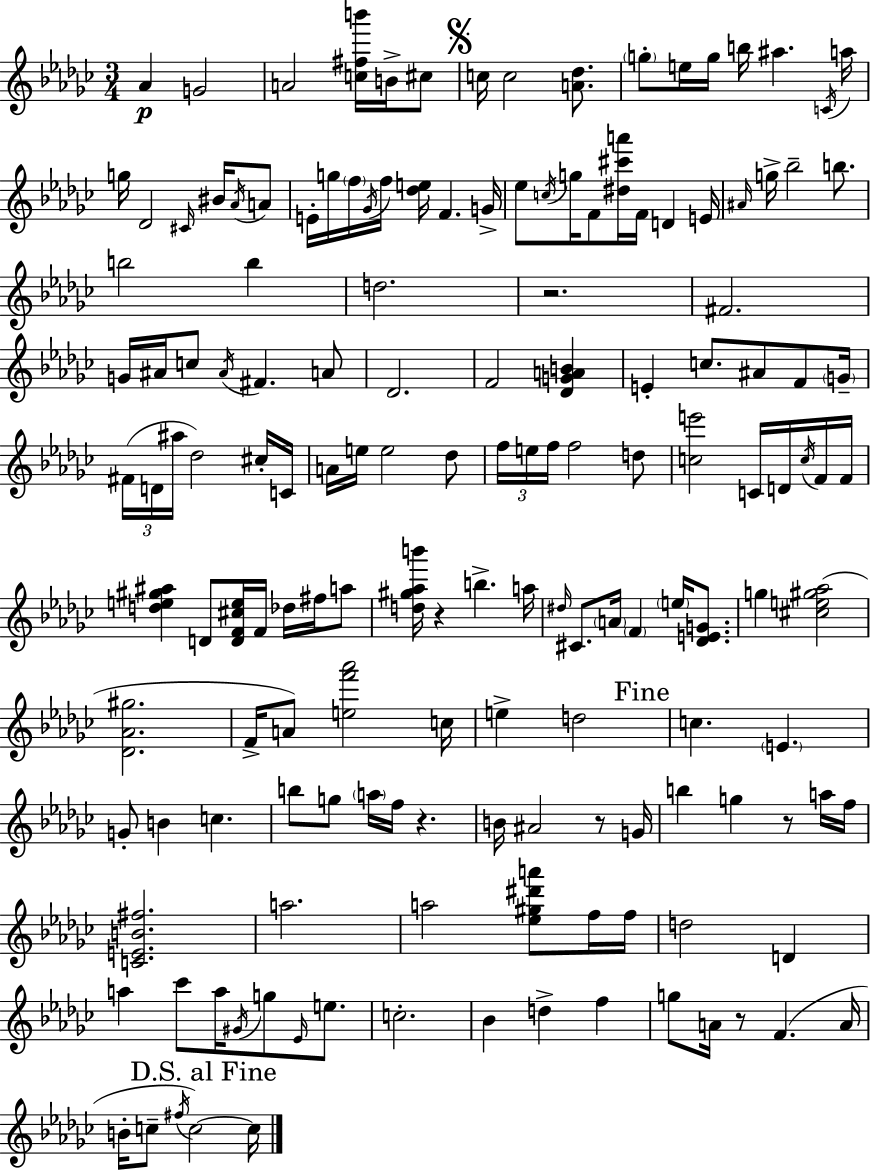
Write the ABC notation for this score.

X:1
T:
M:3/4
L:1/8
K:Ebm
!p!A2 =G4 | =A4 [=c^f=b']/2 !accent!=B/2 ^c !segno!| =c/2 =c4 [=Ad]3/2 | .=g =e/2 =g/2 =b/2 ^a3 {/=C/2} =a/2 |
=g/2 D4 {^C/2} ^B/2 {/A/2} =A | .=E/2 =g/2 f/2 {/_G/2} f/2 [d=e]/2 F3 !accent!=G/2 | e {/=c/2} =g/2 F [^d^c'=a']/2 F/2 =D2 =E/2 | {^A/2} !accent!=g/2 !tenuto!b4 =b3/2 |
=b4 =b2 | =d6 | z6 | ^F6 |
=G/2 ^A/2 =c {/^A/2} ^F3 =A | D6 | F4 [D=G=A=B]2 | .=E2 =c3/2 ^A F !tenuto!=G/2 |
(3(^F/2 =D/2 ^a/2 _d4) .^c/2 =C/2 | =A/2 =e/2 =e4 d | (3f/2 =e/2 f/2 f4 =d | [=c=e']4 =C/2 =D/2 {/=c/2} F/2 F/2 |
[=d=e^g^a]2 =D [=DF^c=e]/2 F/2 _d/2 ^f/2 =a | [=d^ga=b']/2 z2 !accent!=b3 =a/2 | {^d/2} ^C3/2 =A/2 F2 =e/2 [_D=E=G]3/2 | =g2 ([^c=e^ga]4 |
[DA^g]6 | !accent!F/2 =A) [=ef'_a']4 =c/2 | !accent!=e2 =d4 "^Fine"| =c3 =E3 |
.=G =B2 =c3 | =b =g =a/2 f/2 z3 | =B/2 ^A4 z =G/2 | =b2 =g2 z =a/2 f/2 |
[=C=E=B^f]6 | =a6 | =a4 [e^g^d'=a'] f/2 f/2 | =d4 =D2 |
=a2 c' =a/2 {/^G/2} =g {E/2} =e3/2 | .=c6 | B2 !accent!=d2 f2 | =g =A/2 z (F3 =A/2 |
.=B/2 !tenuto!=c {/^f/2} =c4-) =c/2 "^D.S. al Fine"|]